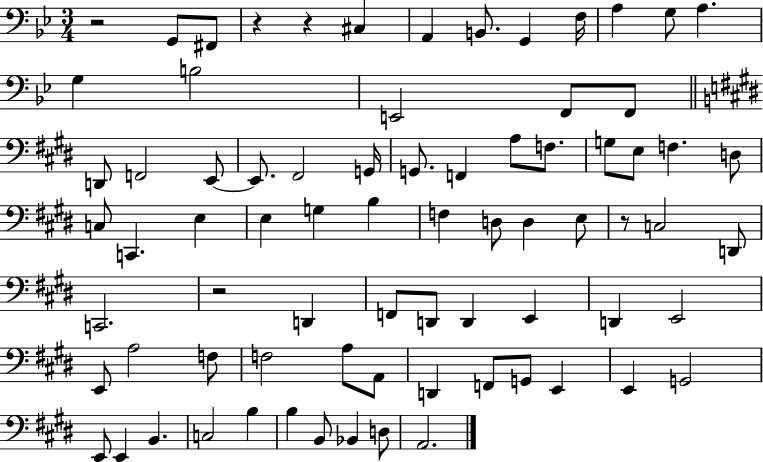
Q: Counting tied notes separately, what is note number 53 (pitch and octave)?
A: F3